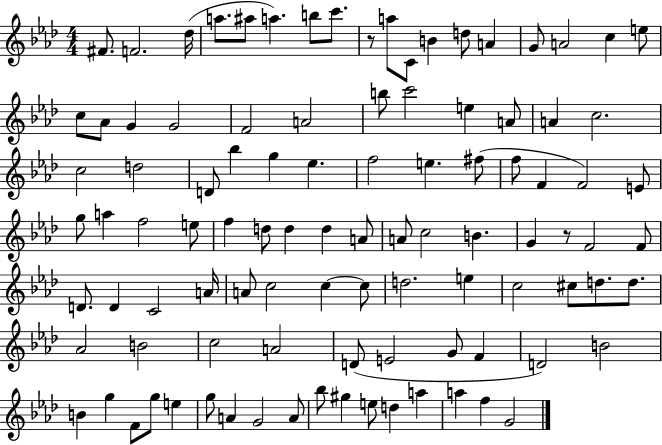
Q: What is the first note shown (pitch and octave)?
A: F#4